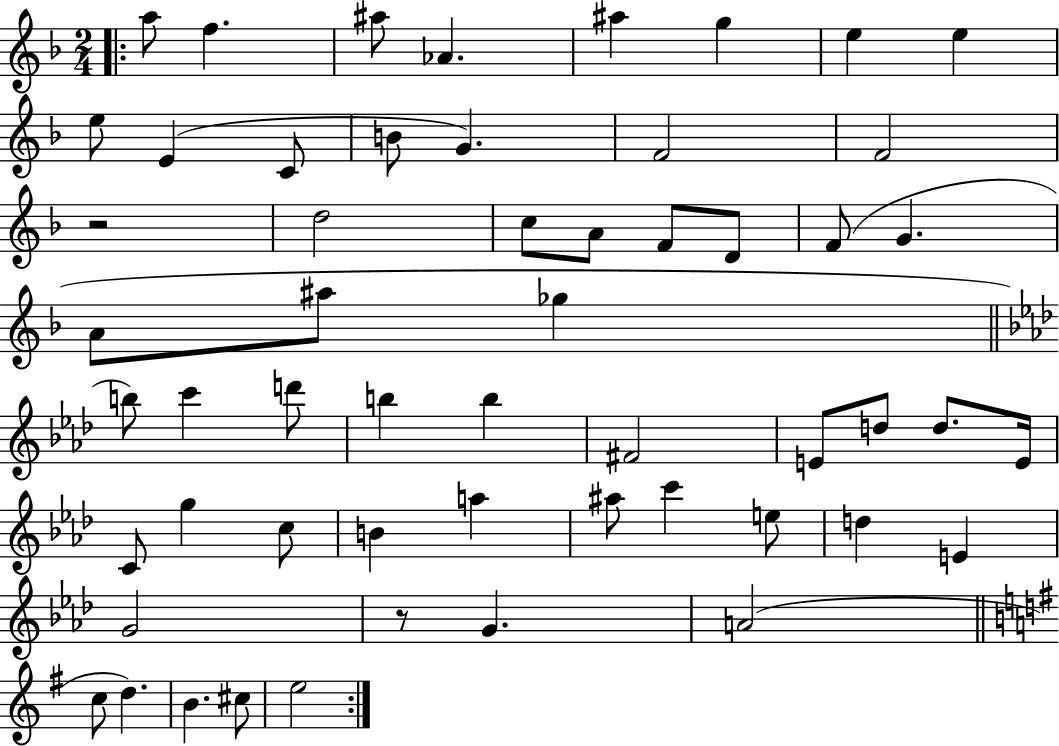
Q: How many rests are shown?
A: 2